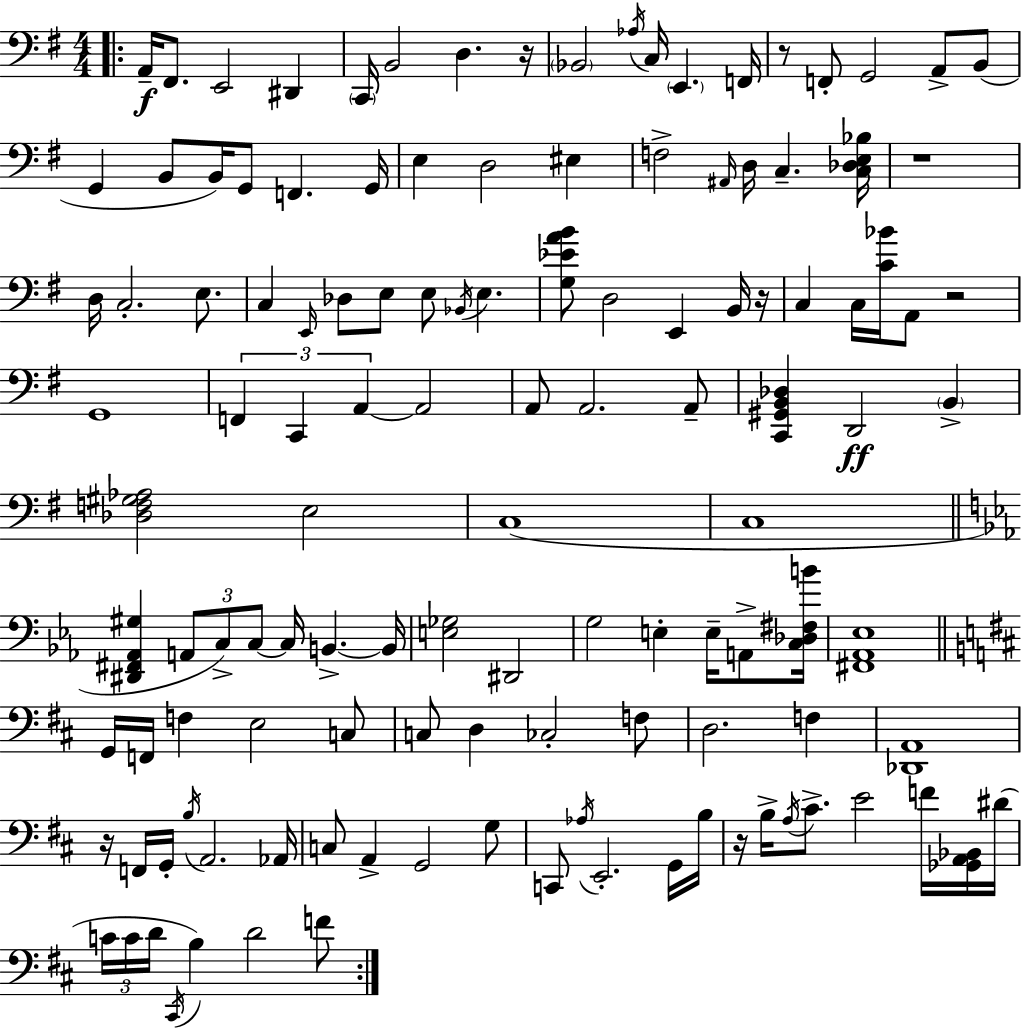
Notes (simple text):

A2/s F#2/e. E2/h D#2/q C2/s B2/h D3/q. R/s Bb2/h {Ab3/s} C3/s E2/q. F2/s R/e F2/e G2/h A2/e B2/e G2/q B2/e B2/s G2/e F2/q. G2/s E3/q D3/h E#3/q F3/h {A#2/s} D3/s C3/q. [C3,Db3,E3,Bb3]/s R/w D3/s C3/h. E3/e. C3/q {E2/s} Db3/e E3/e E3/e {Bb2/s} E3/q. [G3,Eb4,A4,B4]/e D3/h E2/q B2/s R/s C3/q C3/s [C4,Bb4]/s A2/e R/h G2/w 3(F2/q C2/q A2/q) A2/h A2/e A2/h. A2/e [C2,G#2,B2,Db3]/q D2/h B2/q [Db3,F3,G#3,Ab3]/h E3/h C3/w C3/w [D#2,F#2,Ab2,G#3]/q 3(A2/e C3/e C3/e) C3/s B2/q. B2/s [E3,Gb3]/h D#2/h G3/h E3/q E3/s A2/e [C3,Db3,F#3,B4]/s [F#2,Ab2,Eb3]/w G2/s F2/s F3/q E3/h C3/e C3/e D3/q Cb3/h F3/e D3/h. F3/q [Db2,A2]/w R/s F2/s G2/s {B3/s} A2/h. Ab2/s C3/e A2/q G2/h G3/e C2/e {Ab3/s} E2/h. G2/s B3/s R/s B3/s {A3/s} C#4/e. E4/h F4/s [Gb2,A2,Bb2]/s D#4/s 3(C4/s C4/s D4/s) {C#2/s} B3/q D4/h F4/e